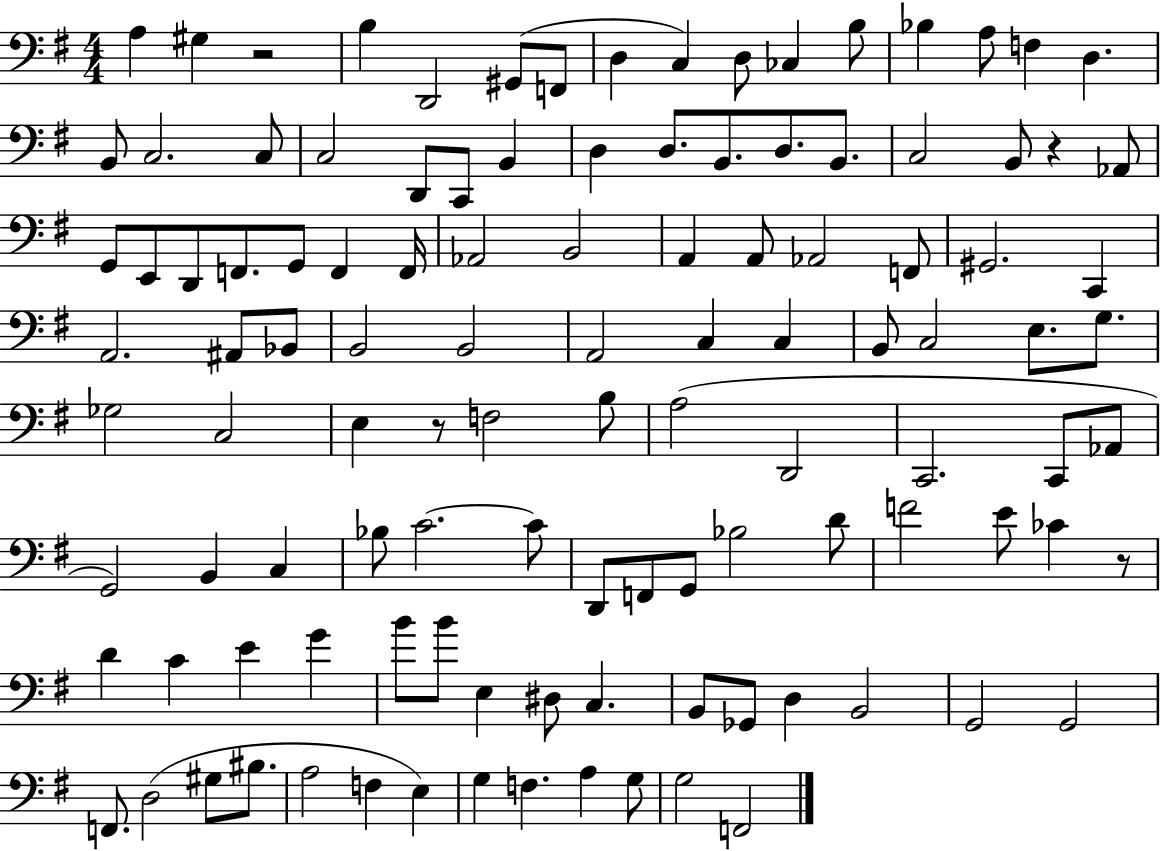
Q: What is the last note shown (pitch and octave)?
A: F2